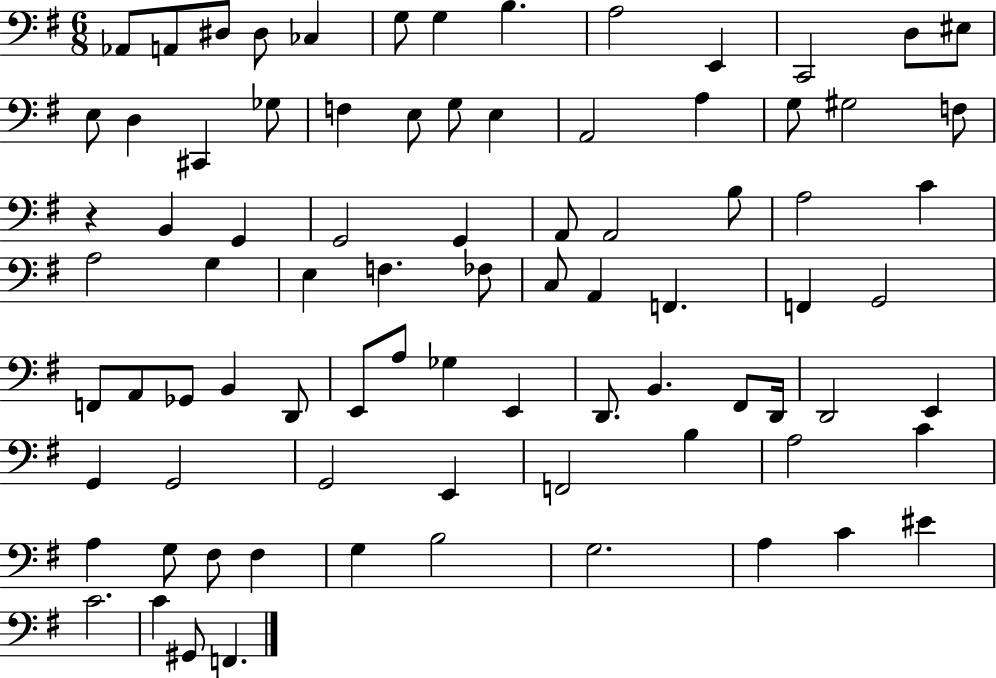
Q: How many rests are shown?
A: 1